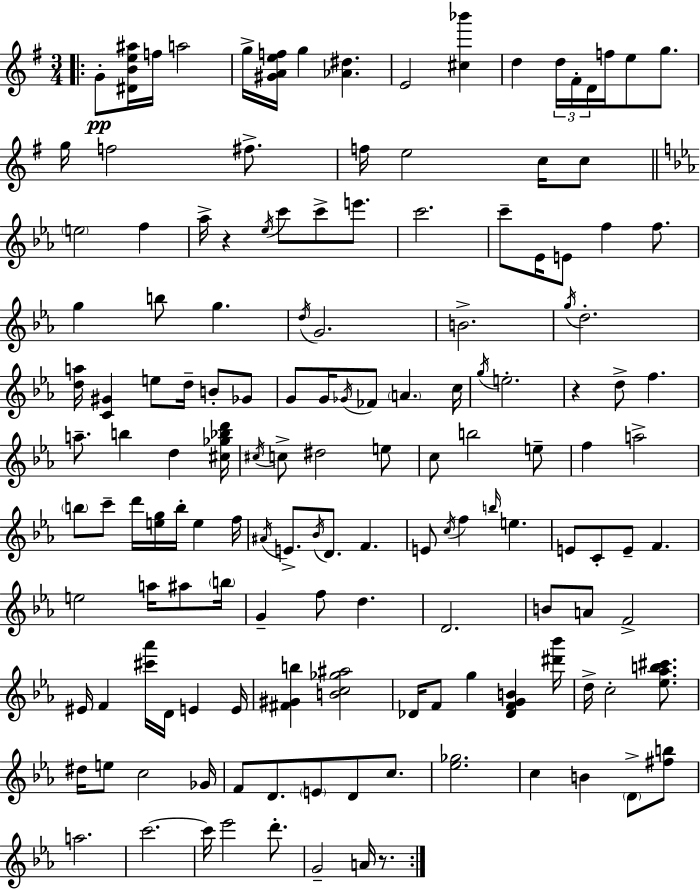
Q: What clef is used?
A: treble